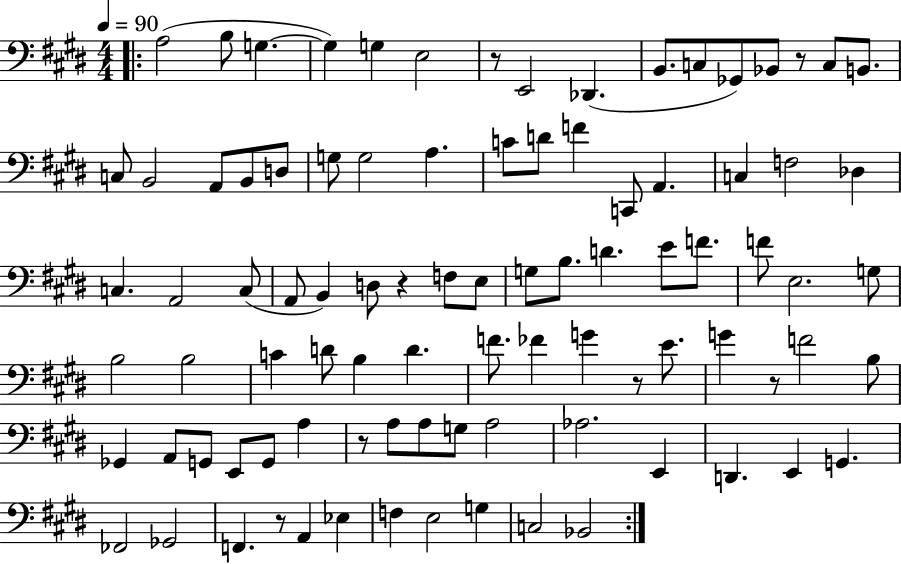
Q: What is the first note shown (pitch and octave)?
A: A3